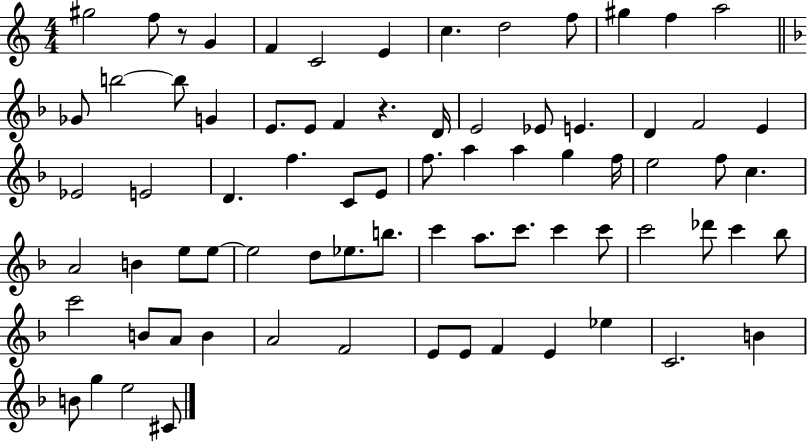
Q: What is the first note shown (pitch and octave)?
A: G#5